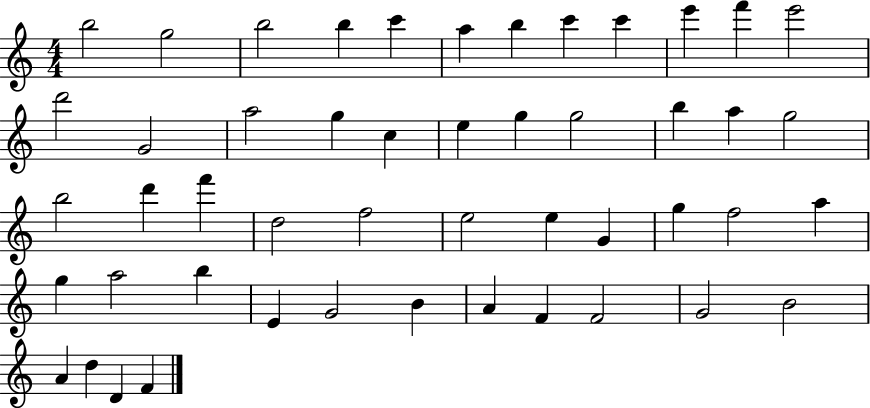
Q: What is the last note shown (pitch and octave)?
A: F4